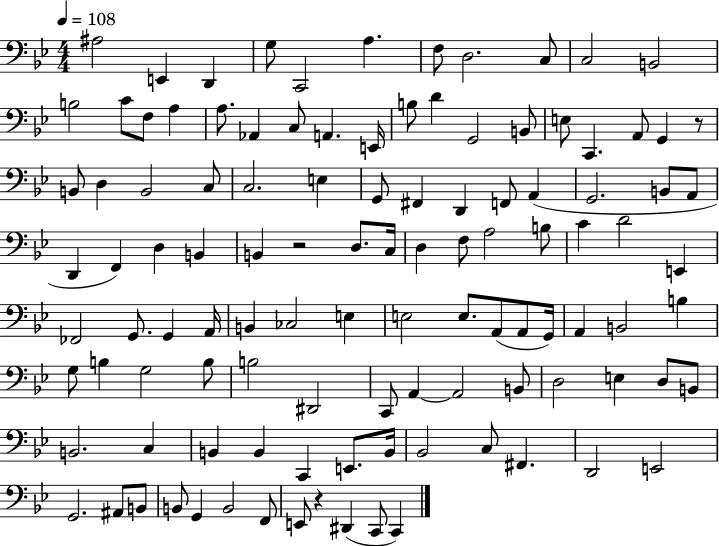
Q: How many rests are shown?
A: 3